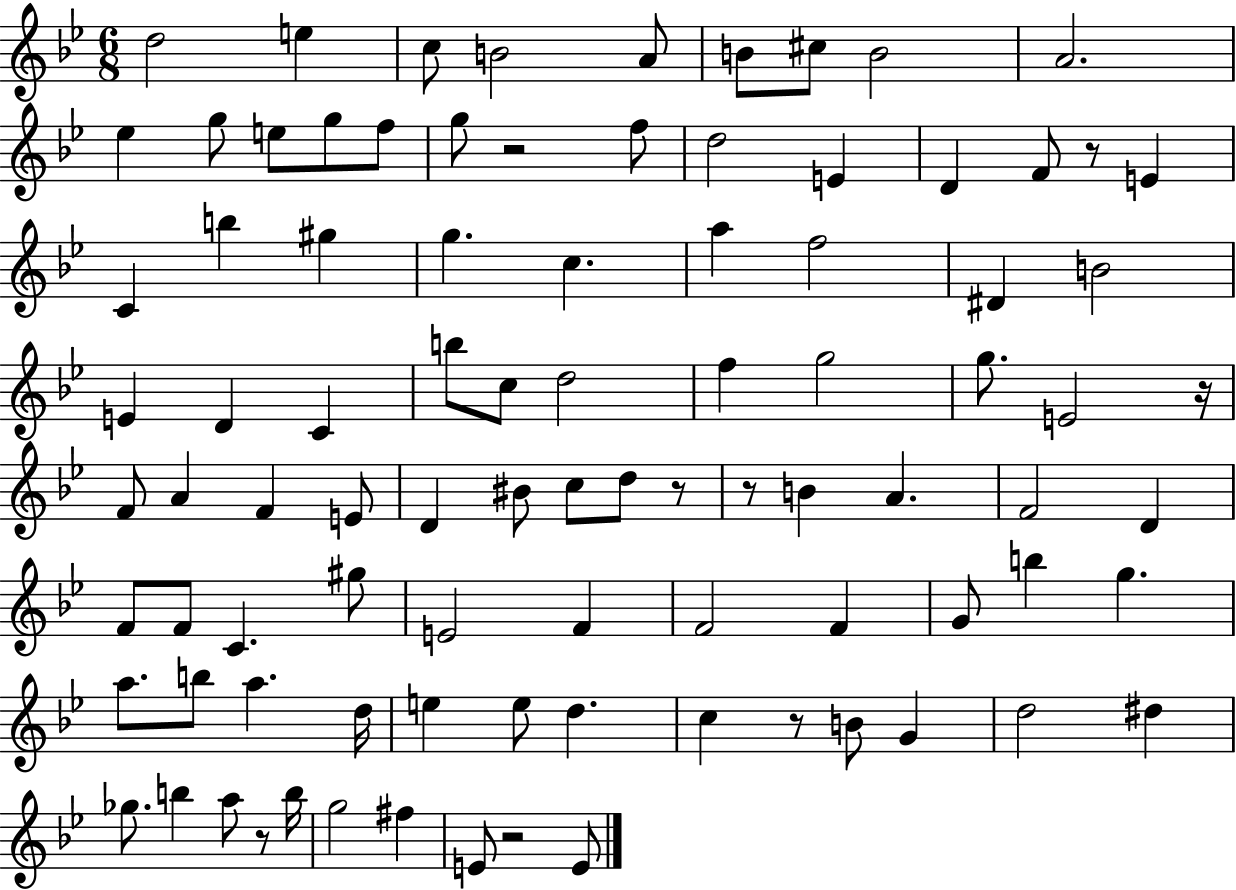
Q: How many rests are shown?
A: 8